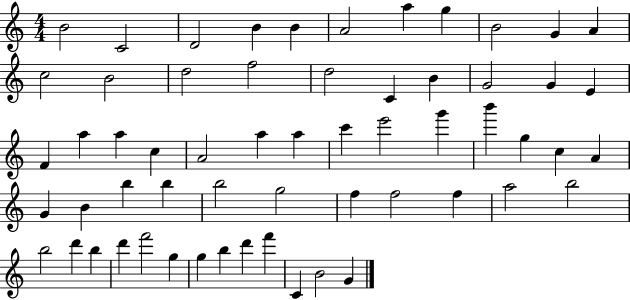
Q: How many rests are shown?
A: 0